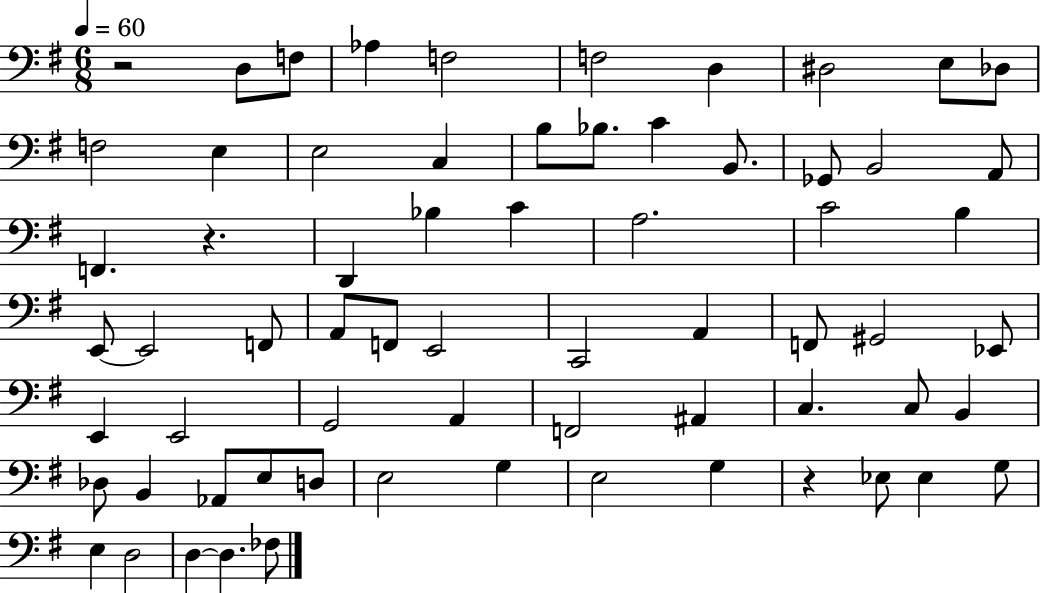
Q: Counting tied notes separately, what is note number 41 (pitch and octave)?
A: G2